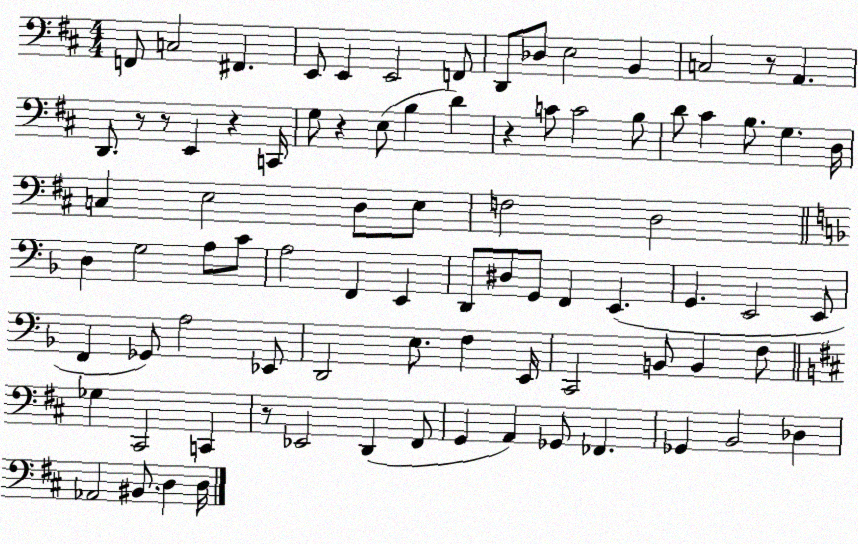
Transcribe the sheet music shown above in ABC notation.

X:1
T:
M:4/4
L:1/8
K:D clef=bass
=F,, =C,4 ^F,,3 | E,, E,,2 E,,4 =F,, | D,, _D, E,4 B,,2 | =C,4 z A,,3 |
D,,3/2 z z E,,2 z2 =C,,/2 | G, z2 (E, B,2 D2) | z2 =C =C4 B, | D C2 B,3/2 G,3 D,/2 |
=C,2 E,4 D, E, | =F,4 D,4 ||
K:F clef=bass
D,2 G,4 A, C | A,4 F,,2 E,,2 | D,, ^D, G,, F,,2 (E,,3 | G,,3 E,,4 E,, |
F,,2 _G,,) A,4 _E,, | D,,4 E,3/2 F,2 E,,/2 | C,,4 =B,, =B,,2 F, ||
K:D clef=bass
_G,2 C,,4 =C,,2 | z _E,,4 (D,,2 F,, | G,,2 A,,2) _G,, _F,,3 | _G,,2 B,,4 _D,2 |
_A,,4 ^B,,3/2 D,2 D,/2 |]